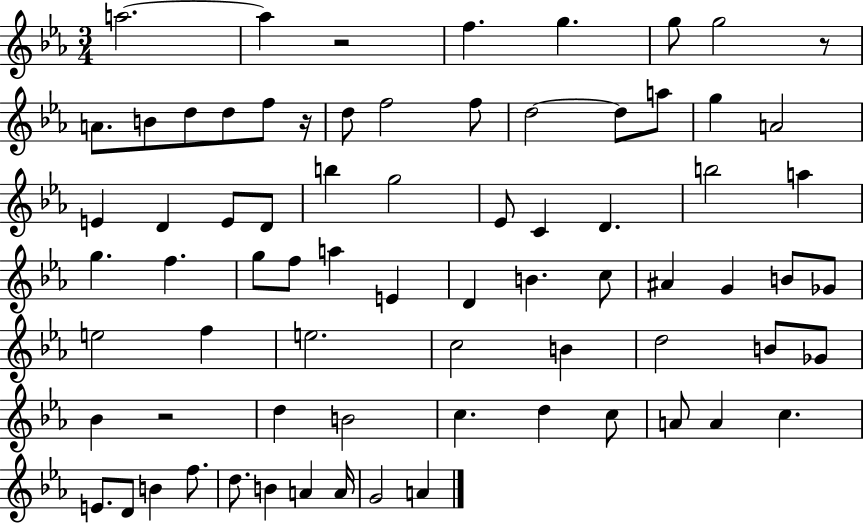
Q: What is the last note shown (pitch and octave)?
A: A4